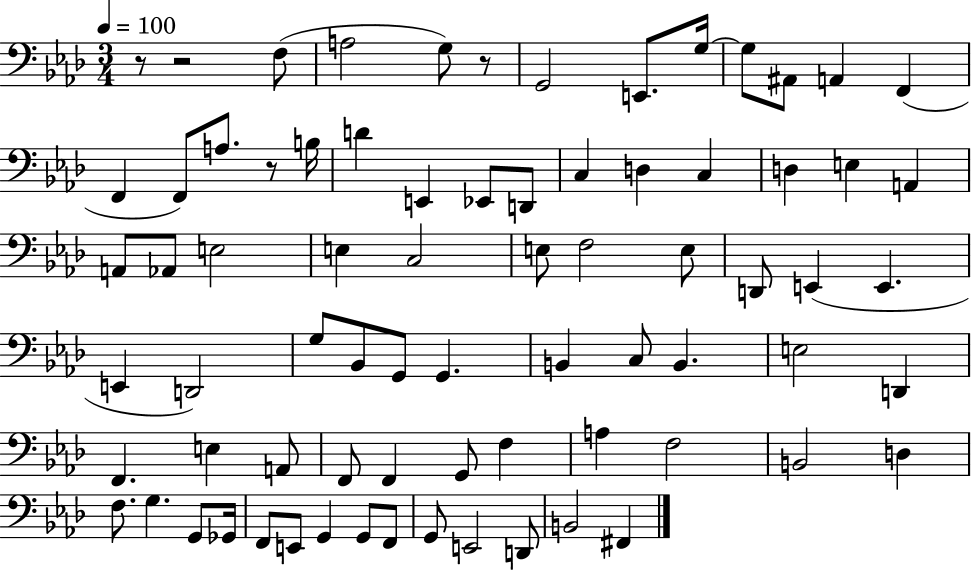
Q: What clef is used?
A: bass